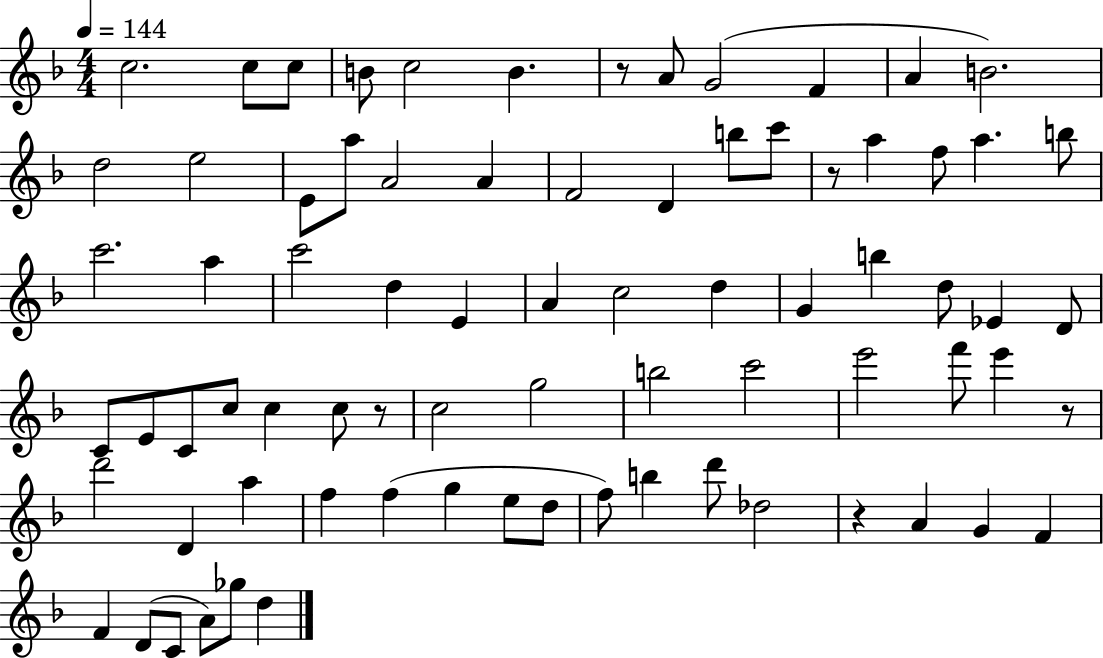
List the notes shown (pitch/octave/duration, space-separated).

C5/h. C5/e C5/e B4/e C5/h B4/q. R/e A4/e G4/h F4/q A4/q B4/h. D5/h E5/h E4/e A5/e A4/h A4/q F4/h D4/q B5/e C6/e R/e A5/q F5/e A5/q. B5/e C6/h. A5/q C6/h D5/q E4/q A4/q C5/h D5/q G4/q B5/q D5/e Eb4/q D4/e C4/e E4/e C4/e C5/e C5/q C5/e R/e C5/h G5/h B5/h C6/h E6/h F6/e E6/q R/e D6/h D4/q A5/q F5/q F5/q G5/q E5/e D5/e F5/e B5/q D6/e Db5/h R/q A4/q G4/q F4/q F4/q D4/e C4/e A4/e Gb5/e D5/q